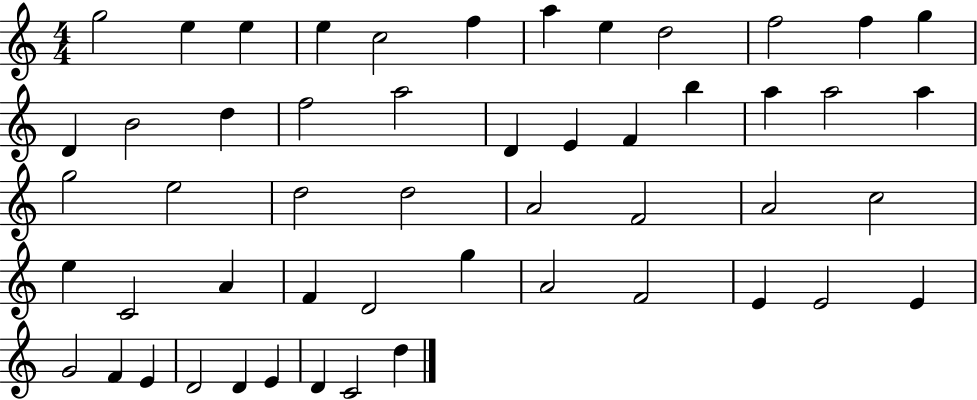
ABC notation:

X:1
T:
M:4/4
L:1/8
K:C
g4 e2 e2 | e2 c4 f2 | a2 e2 d4 | f4 f2 g2 |
D2 B4 d2 | f4 a4 | D2 E2 F2 b2 | a2 a4 a2 |
g4 e4 | d4 d4 | A4 F4 | A4 c4 |
e2 C4 A2 | F2 D4 g2 | A4 F4 | E2 E4 E2 |
G4 F2 E2 | D4 D2 E2 | D2 C4 d2 |]